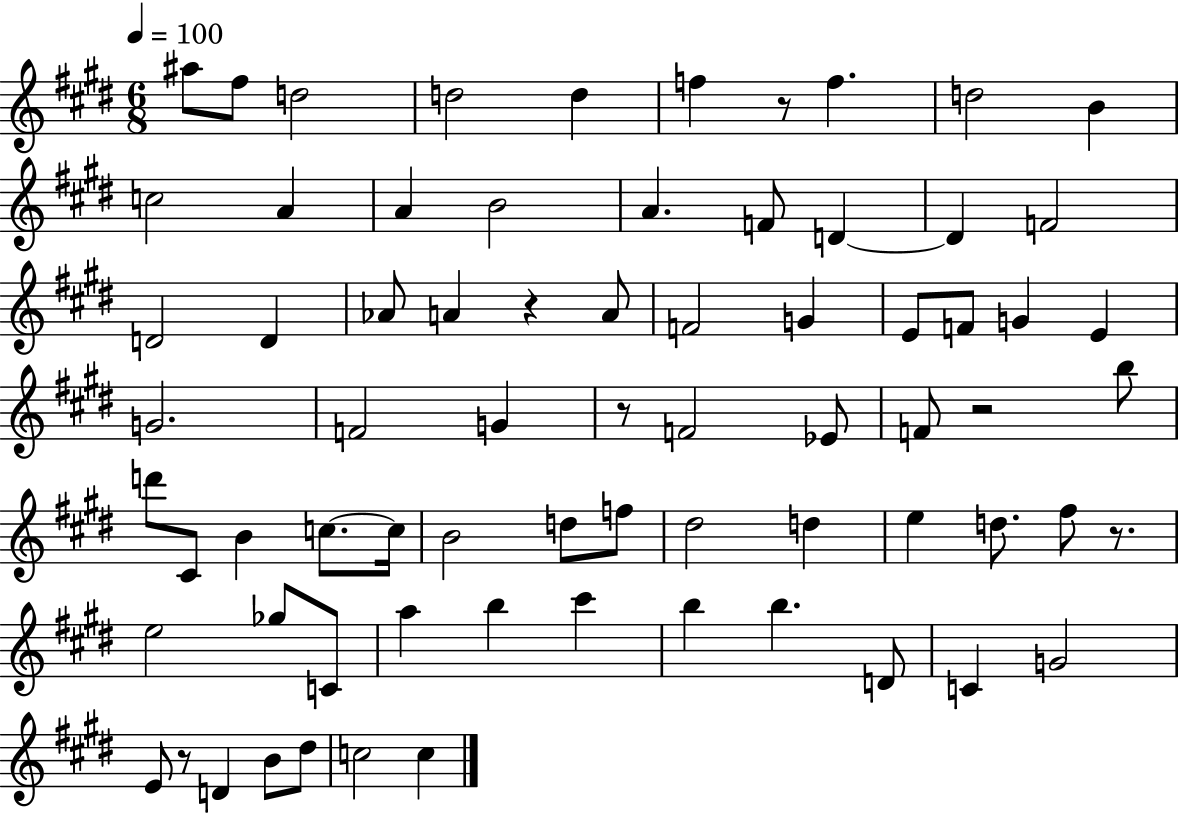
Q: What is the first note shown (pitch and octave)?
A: A#5